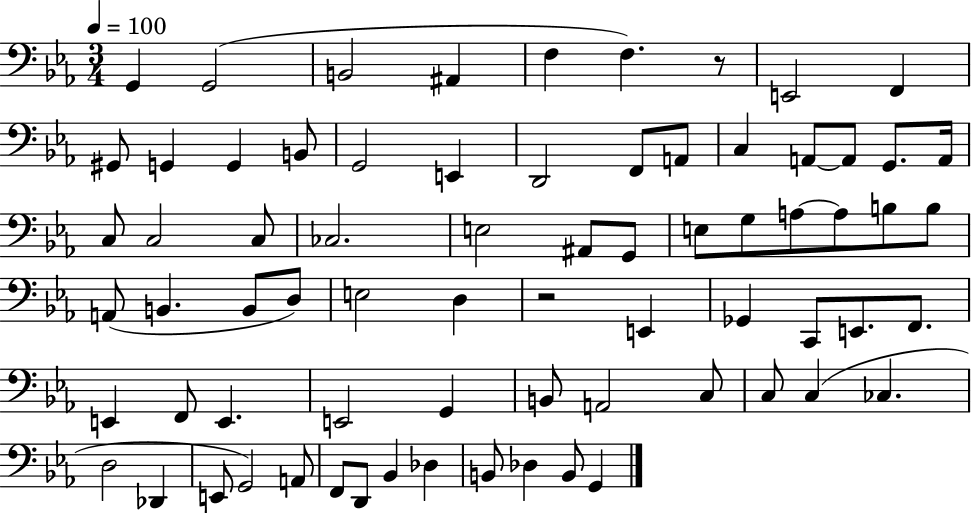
X:1
T:
M:3/4
L:1/8
Q:1/4=100
K:Eb clef=bass
G,,2 (G,,4 | =B,,4 ^A,,2 | F,2 F,3) z | =E,,4 F,,2 |
^G,, =G,,2 =G,,2 =B,, | G,,4 =E,,2 | D,,4 F,, =A,, | C,2 =A,,- =A,, G,,3/2 =A,,/2 |
C, C,4 C, | _C,6 | =E,4 ^A,, G,, | =E, G, =A,- =A, =B, =B, |
(=A,, =B,,3 =B,, D,) | =E,4 D,2 | z4 =E,,2 | _G,,2 C,, =E,,3/2 F,,3/2 |
=E,,2 F,, =E,,3 | =E,,4 G,,2 | =B,, =A,,4 C, | C, (C,2 _C,3 |
D,4 _D,,2 | =E,, G,,4) =A,, | F,, D,, B,,2 _D,2 | =B,, _D,2 =B,, G,,2 |]